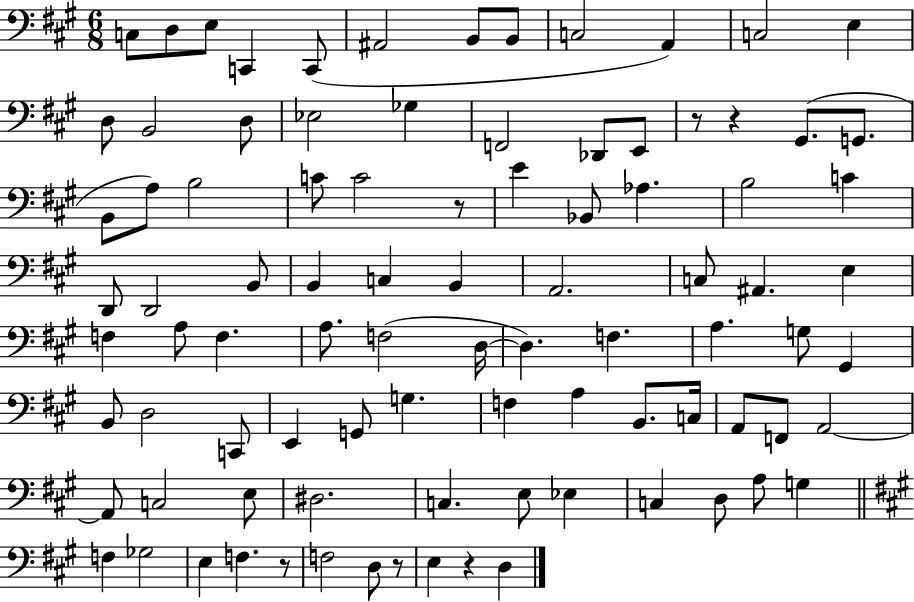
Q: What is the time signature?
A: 6/8